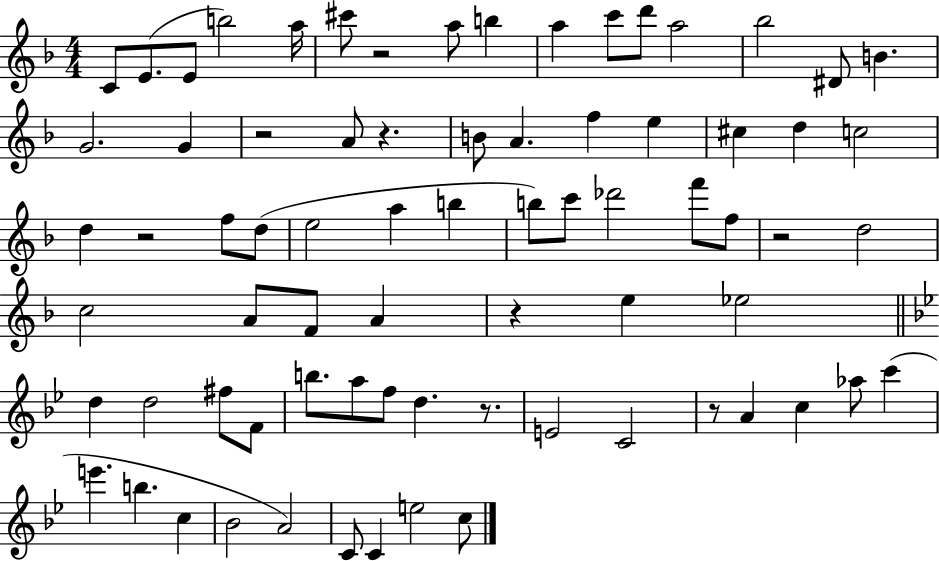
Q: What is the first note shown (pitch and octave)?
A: C4